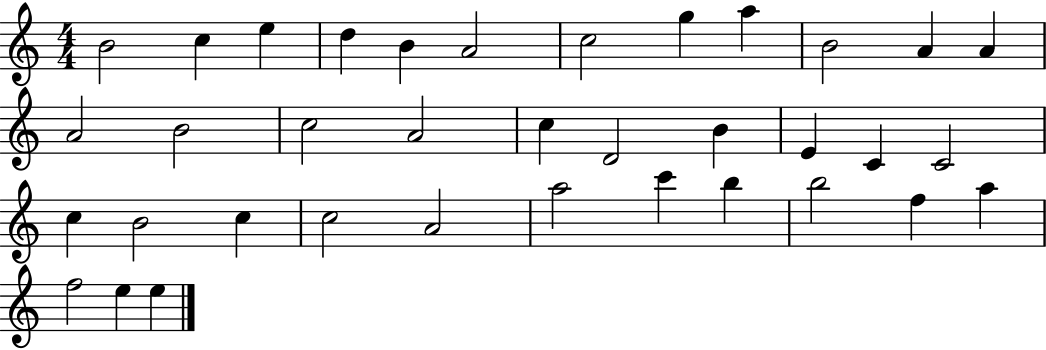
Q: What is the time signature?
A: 4/4